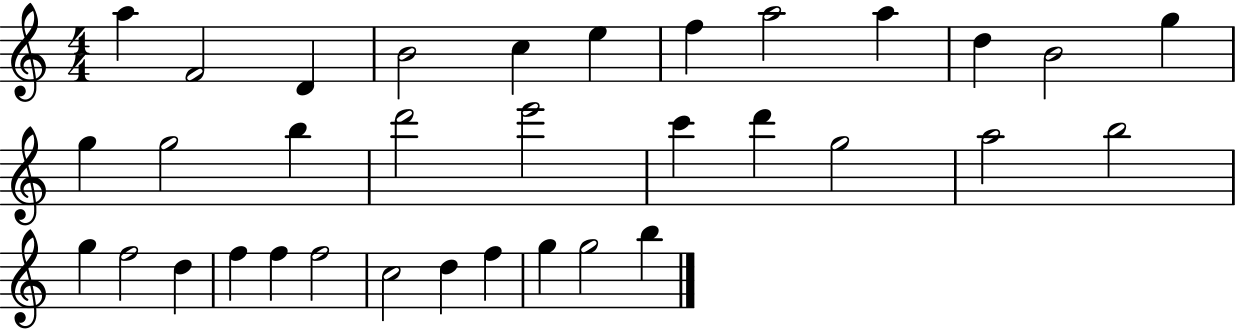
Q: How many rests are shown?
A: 0